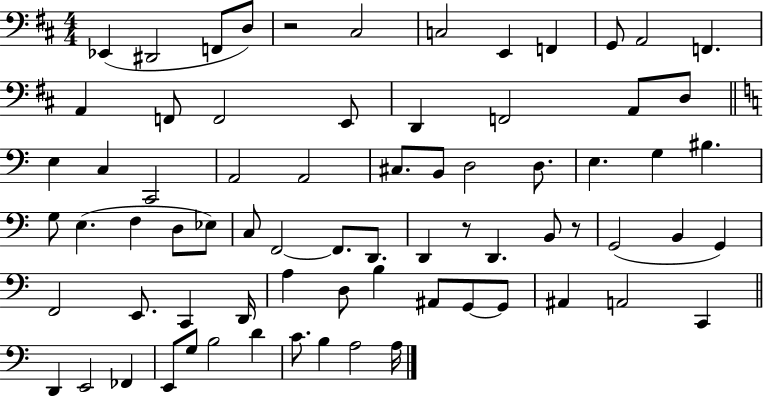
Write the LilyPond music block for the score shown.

{
  \clef bass
  \numericTimeSignature
  \time 4/4
  \key d \major
  ees,4( dis,2 f,8 d8) | r2 cis2 | c2 e,4 f,4 | g,8 a,2 f,4. | \break a,4 f,8 f,2 e,8 | d,4 f,2 a,8 d8 | \bar "||" \break \key a \minor e4 c4 c,2 | a,2 a,2 | cis8. b,8 d2 d8. | e4. g4 bis4. | \break g8 e4.( f4 d8 ees8) | c8 f,2~ f,8. d,8. | d,4 r8 d,4. b,8 r8 | g,2( b,4 g,4) | \break f,2 e,8. c,4 d,16 | a4 d8 b4 ais,8 g,8~ g,8 | ais,4 a,2 c,4 | \bar "||" \break \key a \minor d,4 e,2 fes,4 | e,8 g8 b2 d'4 | c'8. b4 a2 a16 | \bar "|."
}